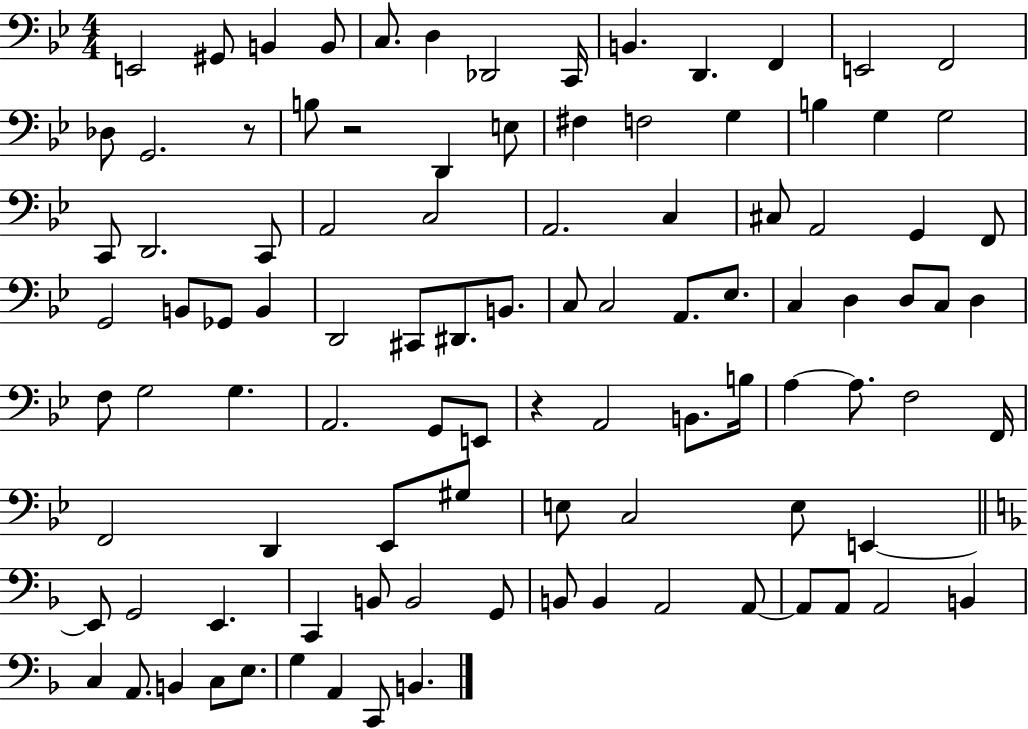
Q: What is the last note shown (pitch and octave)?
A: B2